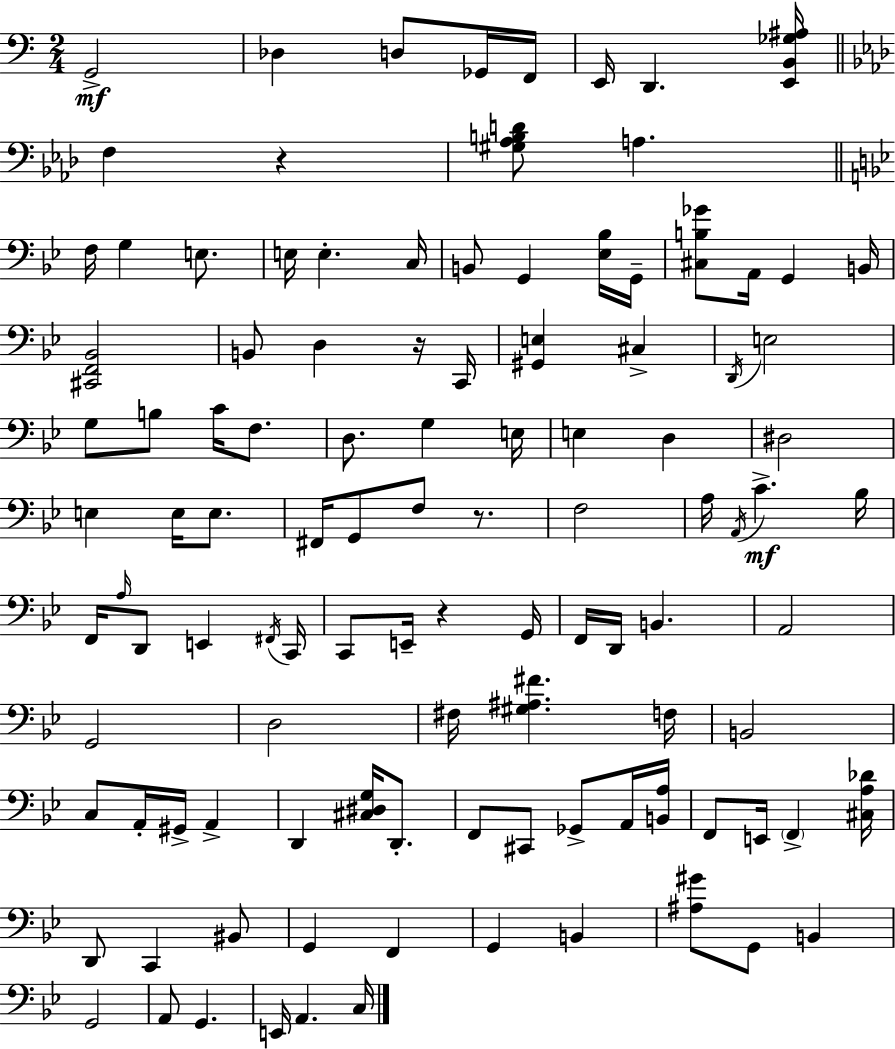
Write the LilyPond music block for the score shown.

{
  \clef bass
  \numericTimeSignature
  \time 2/4
  \key c \major
  g,2->\mf | des4 d8 ges,16 f,16 | e,16 d,4. <e, b, ges ais>16 | \bar "||" \break \key aes \major f4 r4 | <gis aes b d'>8 a4. | \bar "||" \break \key bes \major f16 g4 e8. | e16 e4.-. c16 | b,8 g,4 <ees bes>16 g,16-- | <cis b ges'>8 a,16 g,4 b,16 | \break <cis, f, bes,>2 | b,8 d4 r16 c,16 | <gis, e>4 cis4-> | \acciaccatura { d,16 } e2 | \break g8 b8 c'16 f8. | d8. g4 e16 | e4 d4 | dis2 | \break e4 e16 e8. | fis,16 g,8 f8 r8. | f2 | a16 \acciaccatura { a,16 }\mf c'4.-> bes16 | \break f,16 \grace { a16 } d,8 e,4 \acciaccatura { fis,16 } c,16 | c,8 e,16-- r4 g,16 | f,16 d,16 b,4. | a,2 | \break g,2 | d2 | fis16 <gis ais fis'>4. f16 | b,2 | \break c8 a,16-. gis,16-> a,4-> | d,4 <cis dis g>16 d,8.-. | f,8 cis,8 ges,8-> a,16 <b, a>16 | f,8 e,16 \parenthesize f,4-> <cis a des'>16 | \break d,8 c,4 bis,8 | g,4 f,4 | g,4 b,4 | <ais gis'>8 g,8 b,4 | \break g,2 | a,8 g,4. | e,16 a,4. c16 | \bar "|."
}